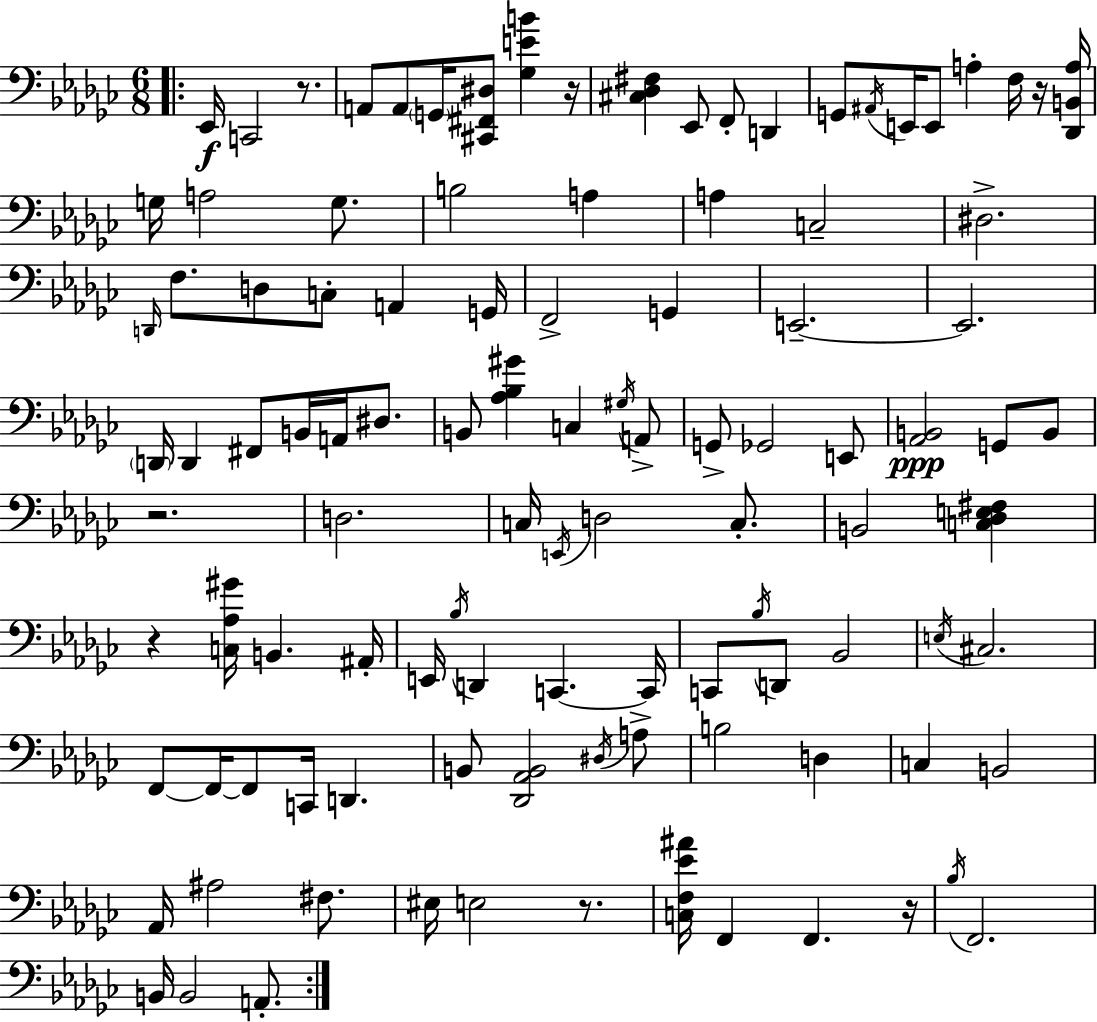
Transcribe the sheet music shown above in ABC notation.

X:1
T:
M:6/8
L:1/8
K:Ebm clef=bass
|: !f!E,,/2 =C,,4 z3/2 | =A,, =A,, =G,,/2 [^C,,^F,,^D,] [_G,=E=B]2 z/2 | [^C,D,^F,]2 E,, .=F,, =D,,2 | =G,, {/^A,,/2} =E,,/2 =E,, .=A,2 F,/2 z/2 [D,,=B,,=A,]/2 |
=G,/2 =A,4 =G,3/2 | =B,4 =A,2 | =A,2 !tenuto!=C,4 | !accent!^D,6 |
{=D,,/2} F,3/2 =D, .=C, =A,,2 =G,,/2 | !accent!F,,4 =G,,2 | !tenuto!=E,,6- | =E,,6 |
=D,,/2 =D,,2 ^F,, =B,,/2 =A,,/2 ^D,3/2 | =B,, [A,_B,^G]2 =C,2 {/^G,/2} !accent!=A,, | !accent!=G,, _G,,4 =E,, | !ppp![A,,=B,,]4 =G,, =B,, |
z6 | =D,6 | =C,/2 {/=E,,/2} =D,4 .=C,3/2 | =B,,4 [=C,D,=E,^F,]2 |
z2 [=C,A,^G]/2 =B,,3 .^A,,/2 | =E,,/2 {/B,/2} =D,,2 =C,,3- =C,,/2 | =C,, {/B,/2} =D,, B,,4 | {/=E,/2} ^C,6 |
F,,- F,,/2- F,, =C,,/2 =D,,3 | =B,, [D,,A,,=B,,]4 {/^D,/2} !accent!=A, | =B,4 =D,2 | =C,2 =B,,4 |
A,,/2 ^A,4 ^F,3/2 | ^E,/2 =E,4 z3/2 | [=C,F,E^A]/2 F,,2 F,,3 z/2 | {/B,/2} F,,6 |
=B,,/2 =B,,4 .=A,,3/2 :|